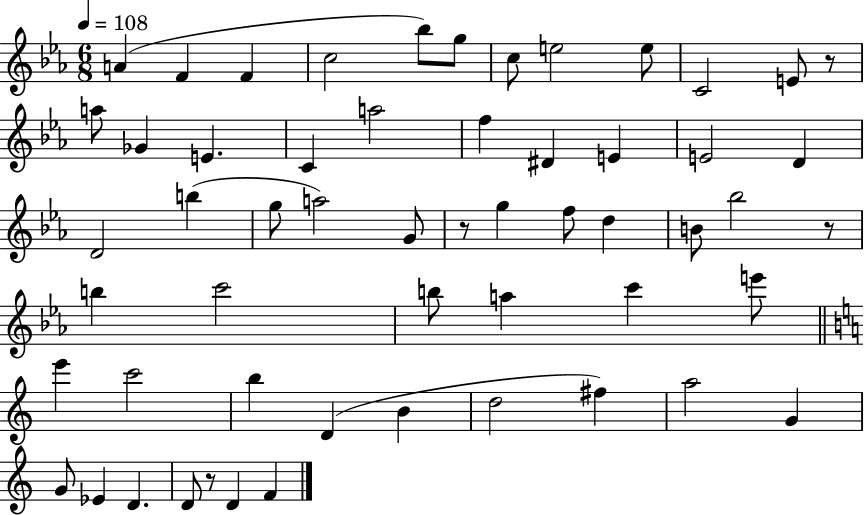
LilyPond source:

{
  \clef treble
  \numericTimeSignature
  \time 6/8
  \key ees \major
  \tempo 4 = 108
  a'4( f'4 f'4 | c''2 bes''8) g''8 | c''8 e''2 e''8 | c'2 e'8 r8 | \break a''8 ges'4 e'4. | c'4 a''2 | f''4 dis'4 e'4 | e'2 d'4 | \break d'2 b''4( | g''8 a''2) g'8 | r8 g''4 f''8 d''4 | b'8 bes''2 r8 | \break b''4 c'''2 | b''8 a''4 c'''4 e'''8 | \bar "||" \break \key a \minor e'''4 c'''2 | b''4 d'4( b'4 | d''2 fis''4) | a''2 g'4 | \break g'8 ees'4 d'4. | d'8 r8 d'4 f'4 | \bar "|."
}